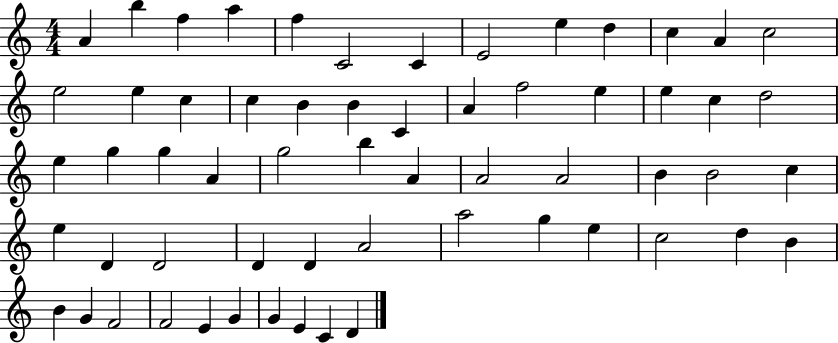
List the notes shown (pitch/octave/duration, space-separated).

A4/q B5/q F5/q A5/q F5/q C4/h C4/q E4/h E5/q D5/q C5/q A4/q C5/h E5/h E5/q C5/q C5/q B4/q B4/q C4/q A4/q F5/h E5/q E5/q C5/q D5/h E5/q G5/q G5/q A4/q G5/h B5/q A4/q A4/h A4/h B4/q B4/h C5/q E5/q D4/q D4/h D4/q D4/q A4/h A5/h G5/q E5/q C5/h D5/q B4/q B4/q G4/q F4/h F4/h E4/q G4/q G4/q E4/q C4/q D4/q